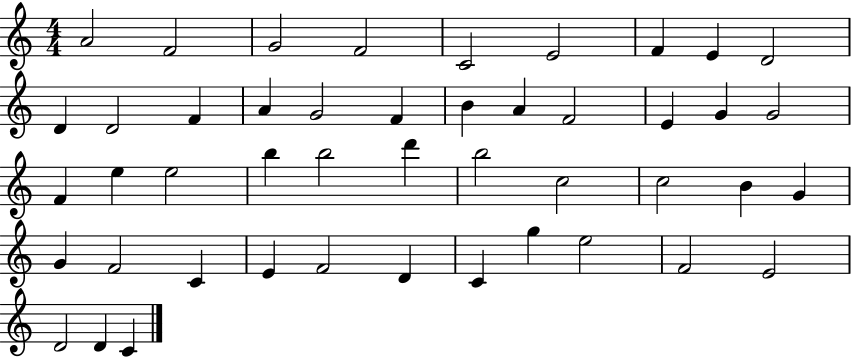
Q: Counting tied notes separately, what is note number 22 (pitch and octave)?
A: F4